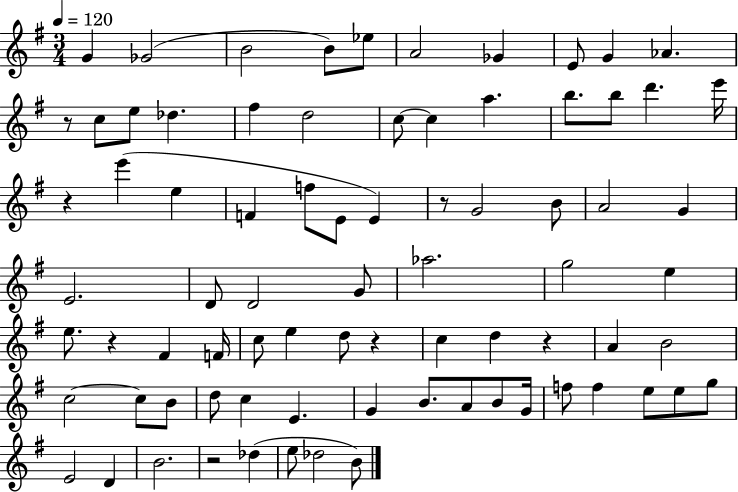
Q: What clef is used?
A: treble